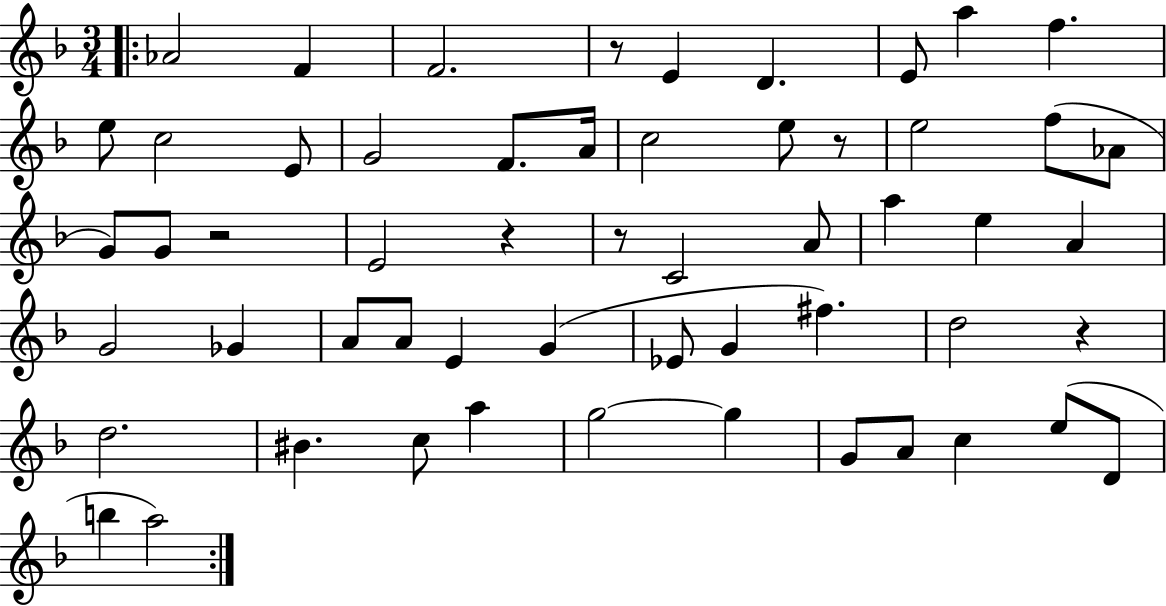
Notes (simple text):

Ab4/h F4/q F4/h. R/e E4/q D4/q. E4/e A5/q F5/q. E5/e C5/h E4/e G4/h F4/e. A4/s C5/h E5/e R/e E5/h F5/e Ab4/e G4/e G4/e R/h E4/h R/q R/e C4/h A4/e A5/q E5/q A4/q G4/h Gb4/q A4/e A4/e E4/q G4/q Eb4/e G4/q F#5/q. D5/h R/q D5/h. B#4/q. C5/e A5/q G5/h G5/q G4/e A4/e C5/q E5/e D4/e B5/q A5/h